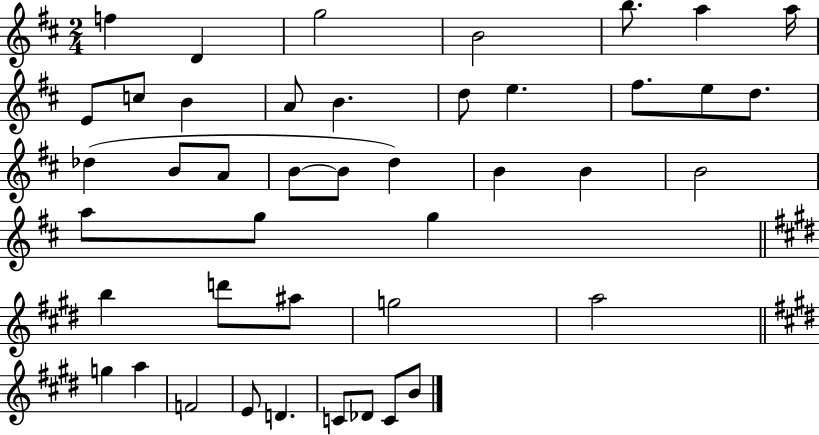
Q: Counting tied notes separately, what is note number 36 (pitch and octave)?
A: A5